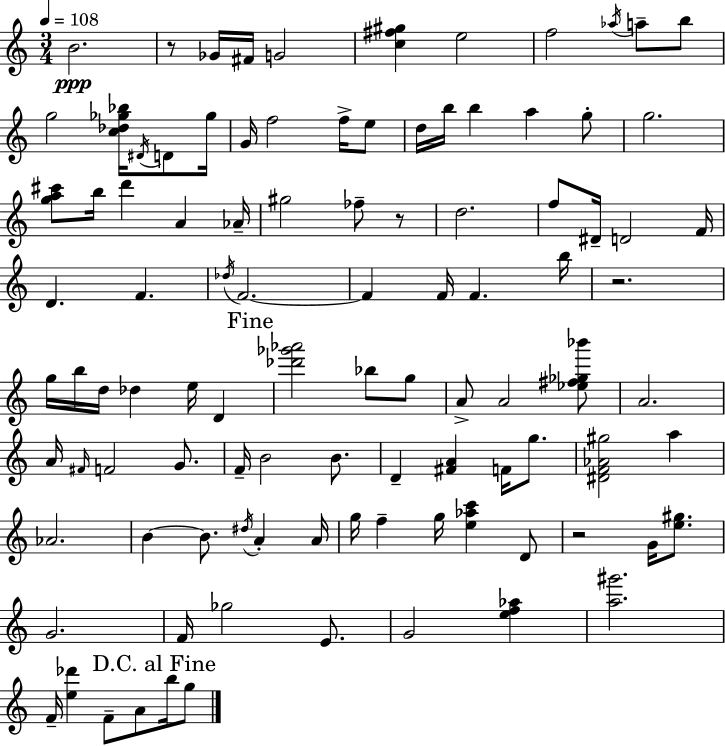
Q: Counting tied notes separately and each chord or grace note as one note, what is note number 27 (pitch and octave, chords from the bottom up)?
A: B5